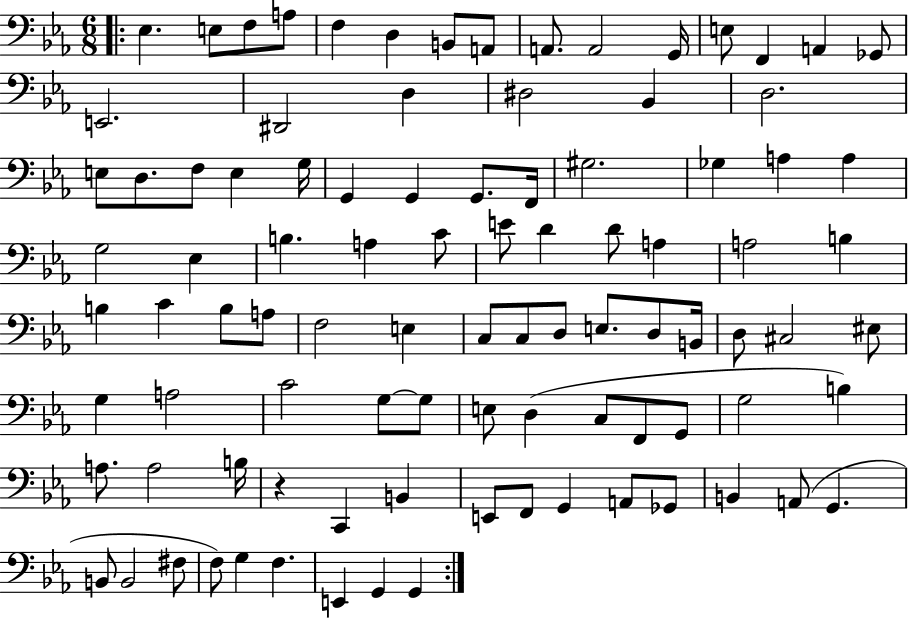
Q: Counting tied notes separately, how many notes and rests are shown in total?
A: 95